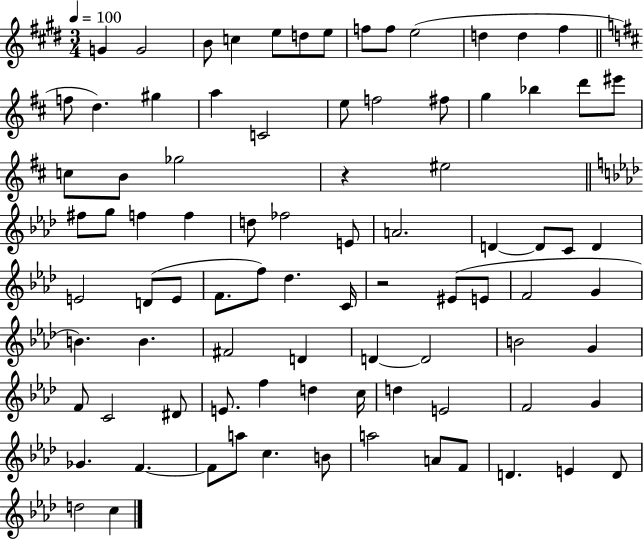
{
  \clef treble
  \numericTimeSignature
  \time 3/4
  \key e \major
  \tempo 4 = 100
  g'4 g'2 | b'8 c''4 e''8 d''8 e''8 | f''8 f''8 e''2( | d''4 d''4 fis''4 | \break \bar "||" \break \key b \minor f''8 d''4.) gis''4 | a''4 c'2 | e''8 f''2 fis''8 | g''4 bes''4 d'''8 eis'''8 | \break c''8 b'8 ges''2 | r4 eis''2 | \bar "||" \break \key aes \major fis''8 g''8 f''4 f''4 | d''8 fes''2 e'8 | a'2. | d'4~ d'8 c'8 d'4 | \break e'2 d'8( e'8 | f'8. f''8) des''4. c'16 | r2 eis'8( e'8 | f'2 g'4 | \break b'4.) b'4. | fis'2 d'4 | d'4~ d'2 | b'2 g'4 | \break f'8 c'2 dis'8 | e'8. f''4 d''4 c''16 | d''4 e'2 | f'2 g'4 | \break ges'4. f'4.~ | f'8 a''8 c''4. b'8 | a''2 a'8 f'8 | d'4. e'4 d'8 | \break d''2 c''4 | \bar "|."
}